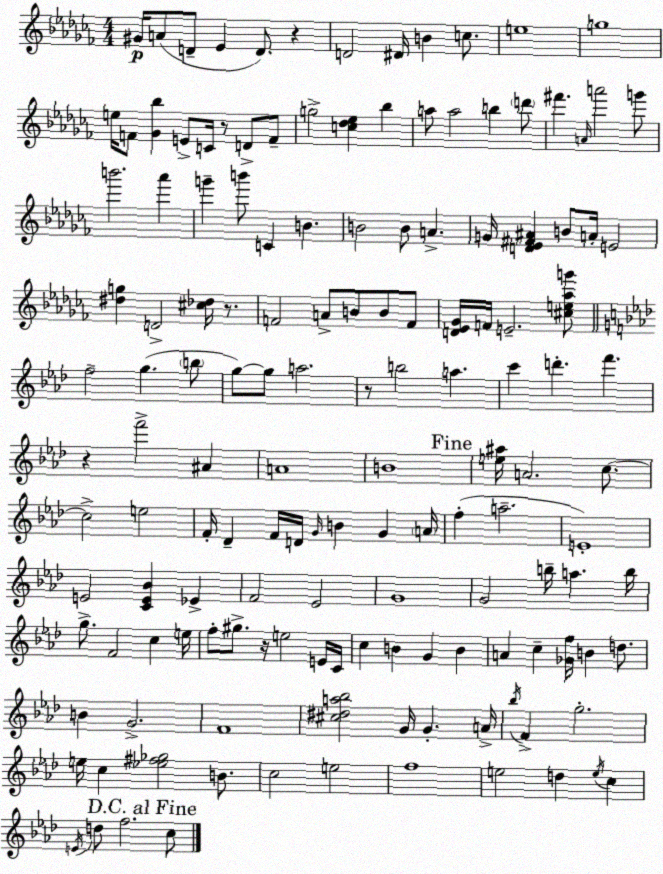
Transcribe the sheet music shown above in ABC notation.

X:1
T:
M:4/4
L:1/8
K:Abm
!p!^G/2 (=A !tenuto!=D E2 =D3/2) z2 | =D4 ^D/2 =B2 =c3/2 | =e8 | =g8 |
=e/2 =F [Gb]2 !accent!=E =C/2 z !accent!=D !tenuto!=F | !accent!=g4 [=cde]2 b2 | =a =a4 =b2 =d' | ^f'3 {=A/2} =a'4 =g' |
=b'6 a'2 | !tenuto!=g'2 =b' =C2 =B3 | =B4 =B !accent!=A3 | =G/2 [=DE^F^A]2 =B .=A/2 =E4 |
[^d=g]2 !accent!=D4 [^c_d]/2 z3/2 | =F4 !accent!=A =B =B =F | [=DEG]/2 =F/2 !tenuto!=E6 [^c=ea=g'] ||
K:Ab
!tenuto!f4 (g3 =b | g-) g =a6 | z =b4 =a3 | c'2 .=d'3 f'3 |
z2 !accent!f'4 ^A2 | =A8 | =B8 "^Fine"| [=e^a]/2 =A6 c3/2- |
!accent!c4 =e4 | .F/2 !tenuto!D2 F/2 =D/2 {G/2} =B2 G2 =A/2 | (.f2 !tenuto!=a6 | .=E8) |
=E4 [C=EB]2 !accent!_E2 | F4 E4 | G8 | G4 !tenuto!=b/2 =a3 =b/2 |
!accent!g3/2 F4 c2 =e/2 | .f !accent!^g3/2 z/2 =e4 =E/2 C/2 | c2 =B2 G2 =B2 | =A2 !tenuto!c2 [_Gf]/2 =B2 =d3/2 |
=B2 !accent!G6 | F8 | [^c^d=ab]4 G/2 .G3 !accent!=A/2 | {/b/2} !accent!F2 .g6 |
=e/2 c2 [_e^f_g]4 =B3/2 | c4 =e4 | f8 | =e4 =d2 {/=e/2} c2 |
{/=E/2} =d f6 c "^D.C. al Fine"|]